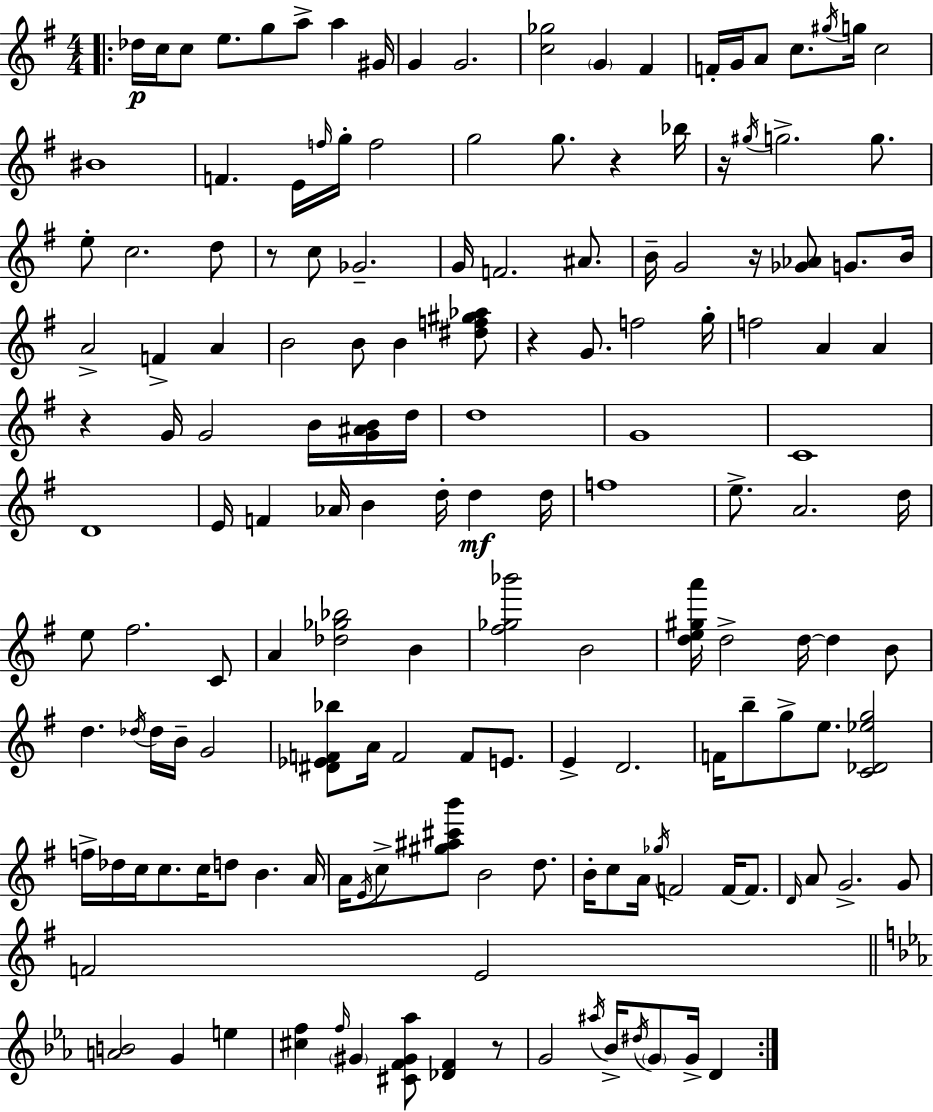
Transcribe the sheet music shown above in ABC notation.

X:1
T:
M:4/4
L:1/8
K:G
|: !p!_d/2 c/2 c e3/2 g !accent!a a2 ^G/2 | G2 G6 | [c_g]4 =G2 F2 | .=F/2 G/2 A c3/2 {/^g/2} =g/2 c4 |
^B8 | =F3 E/2 {=f/2} .g/2 =f4 | g4 g3/2 z2 _b/2 | z/2 {/^g/2} !accent!=g6 =g3/2 |
.e c6 d | z c !tenuto!_G6 | G/2 =F6 ^A3/2 | !tenuto!B/2 G4 z/2 [_G_A] =G3/2 B/2 |
!accent!A4 !accent!=F2 A2 | B4 B B2 [^d=f^g_a] | z2 G3/2 =f4 .g/2 | =f4 A2 A2 |
z2 G/2 G4 B/2 [G^AB]/2 d/2 | d8 | G8 | C8 |
D8 | E/2 =F2 _A/2 B2 .d/2 !mf!d2 d/2 | =f8 | !accent!e3/2 A6 d/2 |
e f6 C | A2 [_d_g_b]4 =B2 | [f_g_b']4 =B4 | [de^ga']/2 !accent!d4 d/2- d2 B |
d3 {/_d/2} _d/2 !tenuto!B/2 G4 | [^D_E=F_b] A/2 =F4 =F =E3/2 | !accent!E2 D6 | =F/2 !tenuto!b !accent!g e3/2 [C_D_eg]4 |
!accent!=f/2 _d/2 c/2 c3/2 c/2 =d B3 A/2 | A/2 {/E/2} !accent!c [^g^a^c'b'] B4 d3/2 | .B/2 c A/2 {/_g/2} =F4 =F/2- =F3/2 | {D/2} A !accent!G6 G |
=F4 E4 ||
K:Eb
[=A=B]4 G2 =e2 | [^cf]2 {f/2} ^G2 [^CF^Ga] [_DF]2 z | G4 {/^a/2} !accent!B/2 {/^d/2} G !accent!G/2 =D2 :|